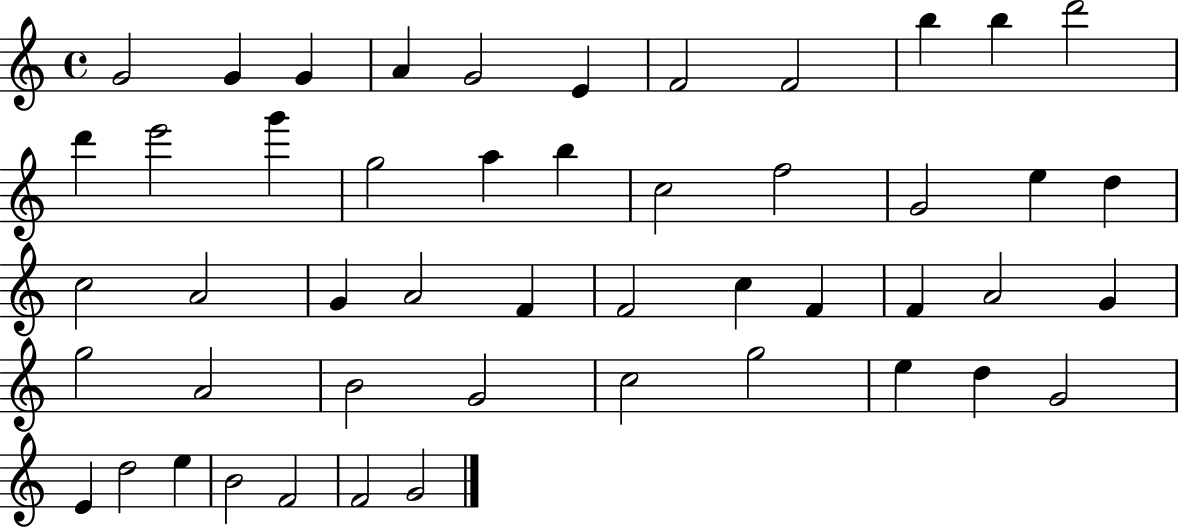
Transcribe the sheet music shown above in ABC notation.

X:1
T:
M:C
L:1/8
K:C
G4 G2 G2 | A2 G4 E2 | F4 F4 | b2 b2 d'4 |
d'2 e'4 g'2 | g4 a2 b2 | c4 f4 | G4 e2 d2 |
c4 A4 | G2 A4 F2 | F4 c2 F2 | F2 A4 G2 |
g4 A4 | B4 G4 | c4 g4 | e2 d2 G4 |
E2 d4 e2 | B4 F4 | F4 G4 |]